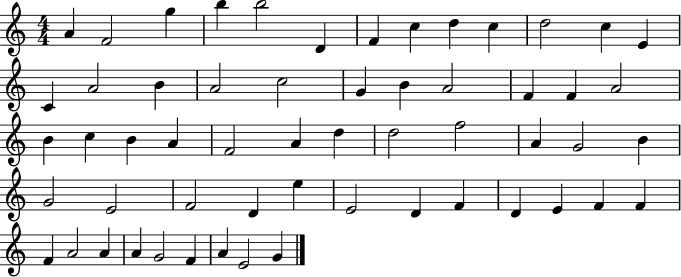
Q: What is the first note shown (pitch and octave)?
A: A4